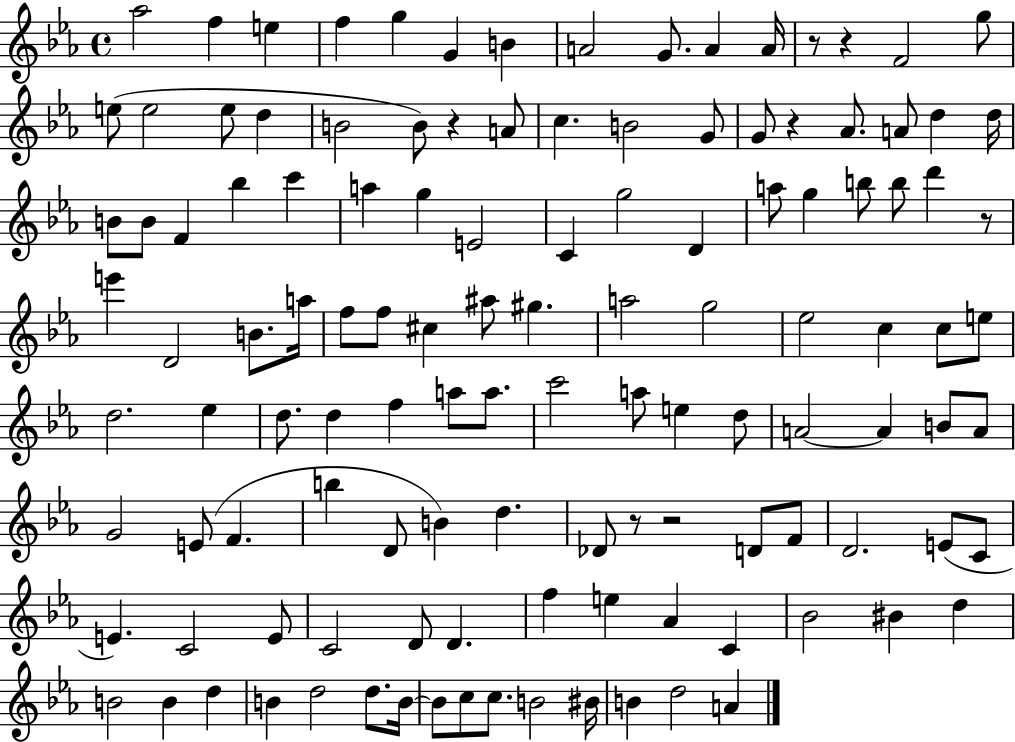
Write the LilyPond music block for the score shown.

{
  \clef treble
  \time 4/4
  \defaultTimeSignature
  \key ees \major
  aes''2 f''4 e''4 | f''4 g''4 g'4 b'4 | a'2 g'8. a'4 a'16 | r8 r4 f'2 g''8 | \break e''8( e''2 e''8 d''4 | b'2 b'8) r4 a'8 | c''4. b'2 g'8 | g'8 r4 aes'8. a'8 d''4 d''16 | \break b'8 b'8 f'4 bes''4 c'''4 | a''4 g''4 e'2 | c'4 g''2 d'4 | a''8 g''4 b''8 b''8 d'''4 r8 | \break e'''4 d'2 b'8. a''16 | f''8 f''8 cis''4 ais''8 gis''4. | a''2 g''2 | ees''2 c''4 c''8 e''8 | \break d''2. ees''4 | d''8. d''4 f''4 a''8 a''8. | c'''2 a''8 e''4 d''8 | a'2~ a'4 b'8 a'8 | \break g'2 e'8( f'4. | b''4 d'8 b'4) d''4. | des'8 r8 r2 d'8 f'8 | d'2. e'8( c'8 | \break e'4.) c'2 e'8 | c'2 d'8 d'4. | f''4 e''4 aes'4 c'4 | bes'2 bis'4 d''4 | \break b'2 b'4 d''4 | b'4 d''2 d''8. b'16~ | b'8 c''8 c''8. b'2 bis'16 | b'4 d''2 a'4 | \break \bar "|."
}